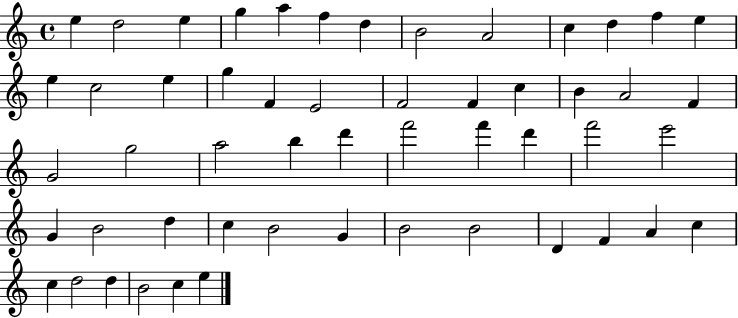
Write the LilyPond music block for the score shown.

{
  \clef treble
  \time 4/4
  \defaultTimeSignature
  \key c \major
  e''4 d''2 e''4 | g''4 a''4 f''4 d''4 | b'2 a'2 | c''4 d''4 f''4 e''4 | \break e''4 c''2 e''4 | g''4 f'4 e'2 | f'2 f'4 c''4 | b'4 a'2 f'4 | \break g'2 g''2 | a''2 b''4 d'''4 | f'''2 f'''4 d'''4 | f'''2 e'''2 | \break g'4 b'2 d''4 | c''4 b'2 g'4 | b'2 b'2 | d'4 f'4 a'4 c''4 | \break c''4 d''2 d''4 | b'2 c''4 e''4 | \bar "|."
}